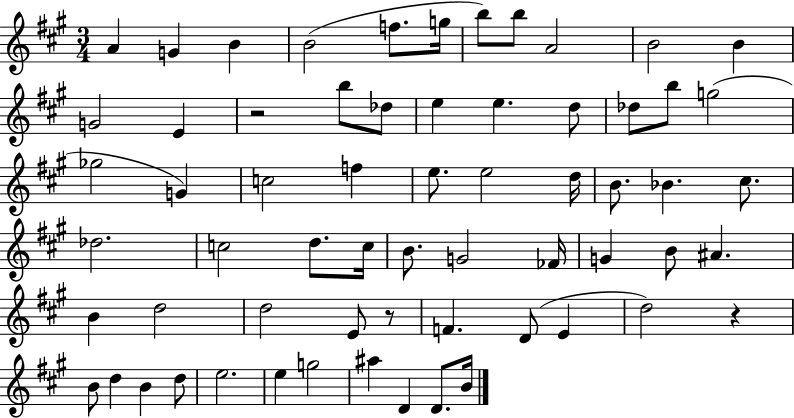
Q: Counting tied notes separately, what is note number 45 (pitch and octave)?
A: E4